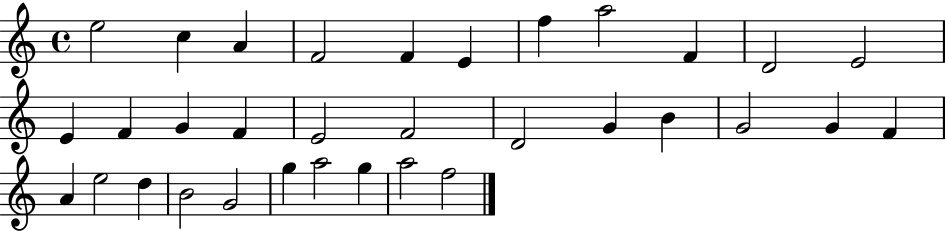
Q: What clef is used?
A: treble